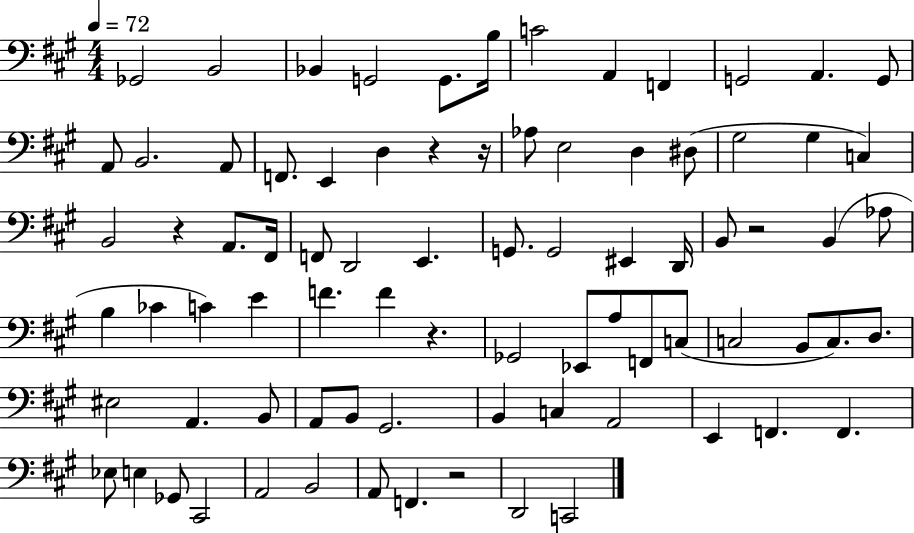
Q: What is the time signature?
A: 4/4